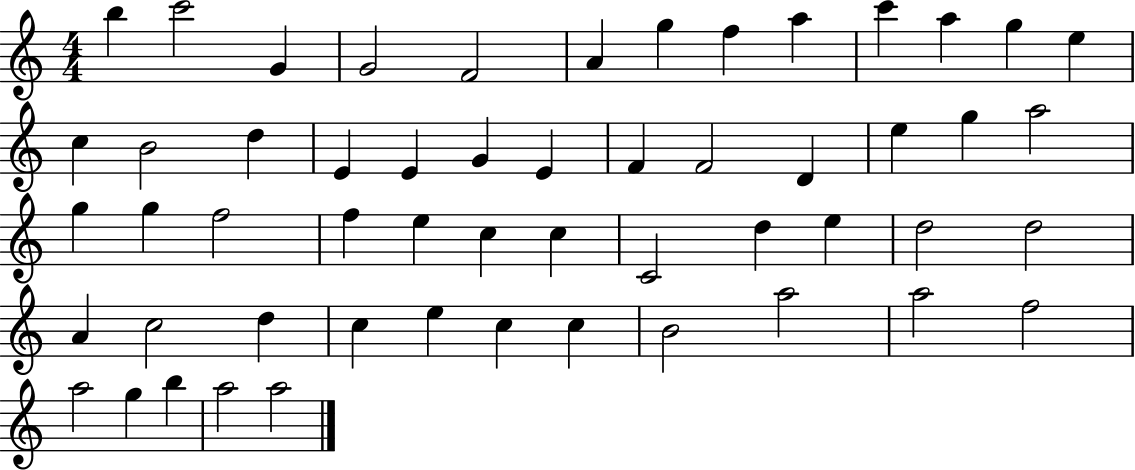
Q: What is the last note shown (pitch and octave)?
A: A5